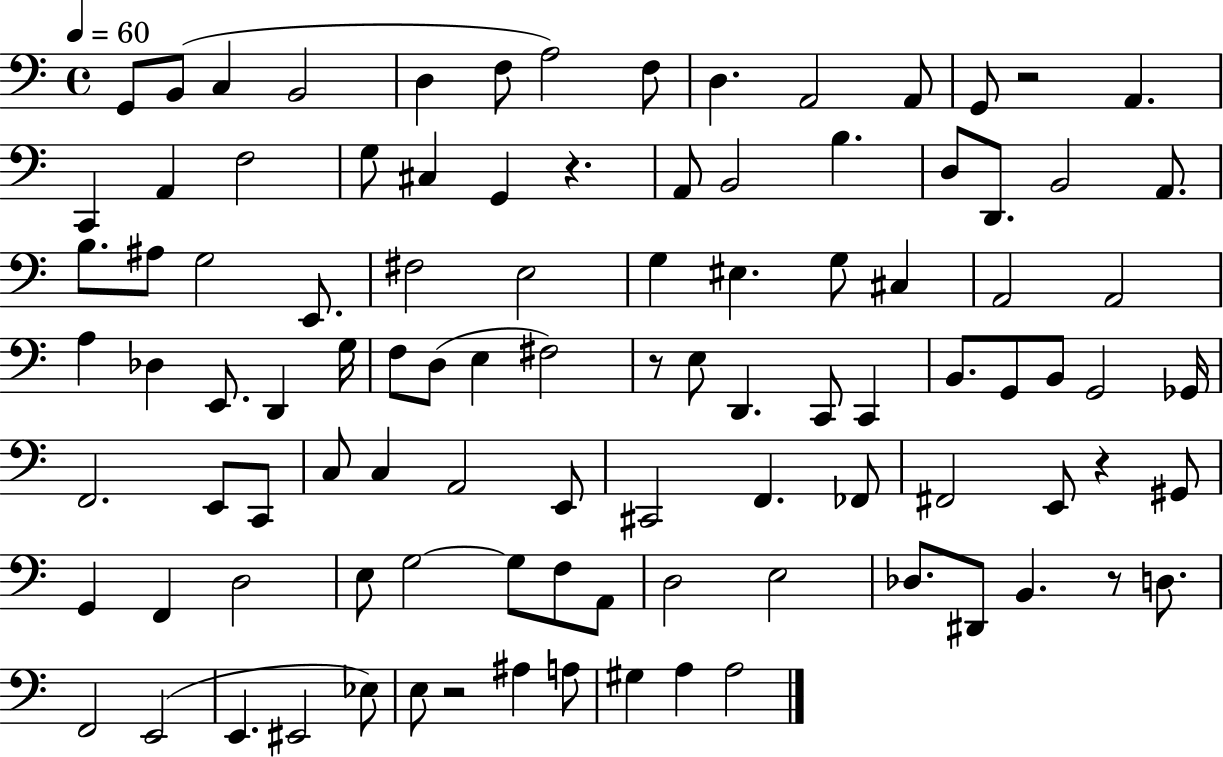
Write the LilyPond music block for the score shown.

{
  \clef bass
  \time 4/4
  \defaultTimeSignature
  \key c \major
  \tempo 4 = 60
  g,8 b,8( c4 b,2 | d4 f8 a2) f8 | d4. a,2 a,8 | g,8 r2 a,4. | \break c,4 a,4 f2 | g8 cis4 g,4 r4. | a,8 b,2 b4. | d8 d,8. b,2 a,8. | \break b8. ais8 g2 e,8. | fis2 e2 | g4 eis4. g8 cis4 | a,2 a,2 | \break a4 des4 e,8. d,4 g16 | f8 d8( e4 fis2) | r8 e8 d,4. c,8 c,4 | b,8. g,8 b,8 g,2 ges,16 | \break f,2. e,8 c,8 | c8 c4 a,2 e,8 | cis,2 f,4. fes,8 | fis,2 e,8 r4 gis,8 | \break g,4 f,4 d2 | e8 g2~ g8 f8 a,8 | d2 e2 | des8. dis,8 b,4. r8 d8. | \break f,2 e,2( | e,4. eis,2 ees8) | e8 r2 ais4 a8 | gis4 a4 a2 | \break \bar "|."
}